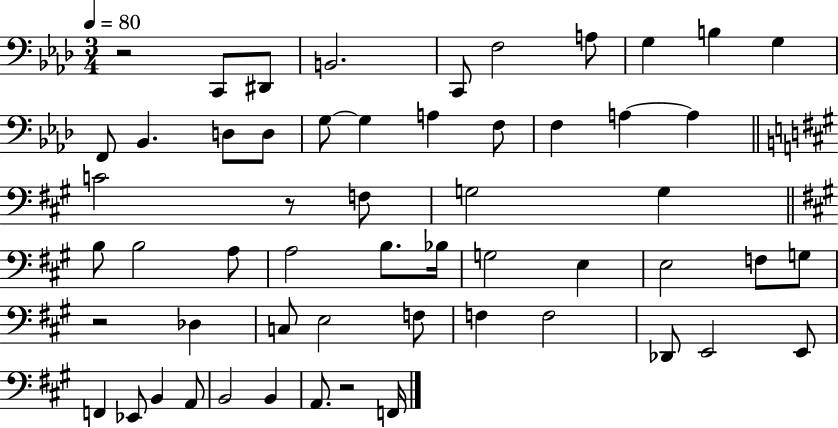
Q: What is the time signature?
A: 3/4